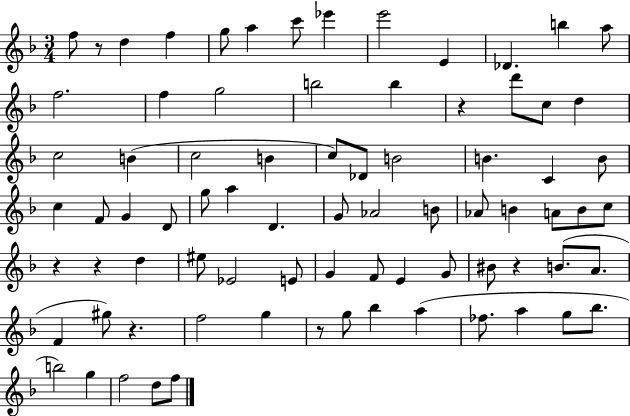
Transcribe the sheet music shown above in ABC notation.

X:1
T:
M:3/4
L:1/8
K:F
f z d2 f2 | g a2 c' _e'2 | e'4 E2 | _D3 =b2 a |
f6 | f2 g4 | =b4 =b2 | z2 d' c d2 |
c4 (=B2 | c4 =B2 | c) _D =B4 | =B3 C2 =B |
c2 F G2 D | g a2 D3 | G _A4 =B | _A =B2 =A =B c |
z2 z2 d2 | ^e _E4 =E | G2 F E2 G | ^B z2 (=B3/2 A3/2 |
F2 ^g) z3 | f4 g2 | z g b2 (a2 | _f3/2 a2 g b3/2 |
=b4) g2 | f4 d f |]